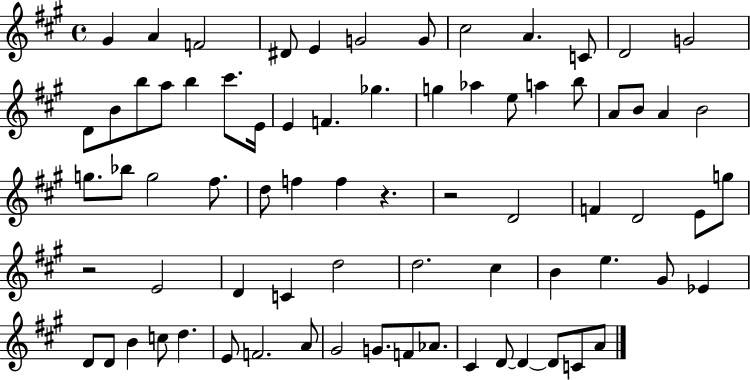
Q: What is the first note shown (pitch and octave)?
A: G#4